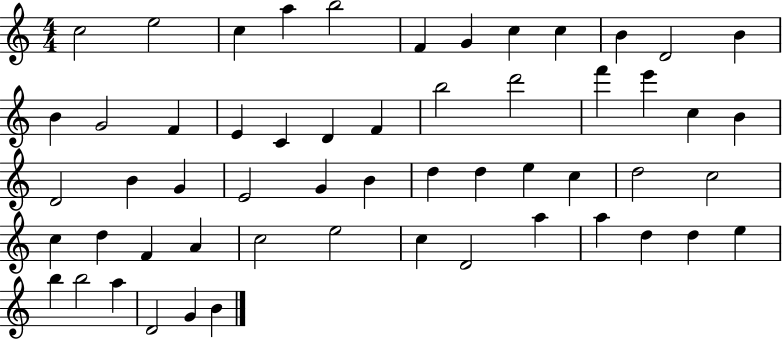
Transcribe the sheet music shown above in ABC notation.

X:1
T:
M:4/4
L:1/8
K:C
c4 e4 | c2 a2 b4 | F2 G2 c2 c2 | B2 D4 B2 |
B2 G4 F2 | E2 C2 D2 F2 | b4 d'4 | f'2 e'2 c2 B2 |
D4 B2 G2 | E4 G2 B2 | d2 d2 e2 c2 | d4 c4 |
c2 d2 F2 A2 | c4 e4 | c2 D4 a2 | a2 d2 d2 e2 |
b2 b4 a2 | D4 G2 B2 |]